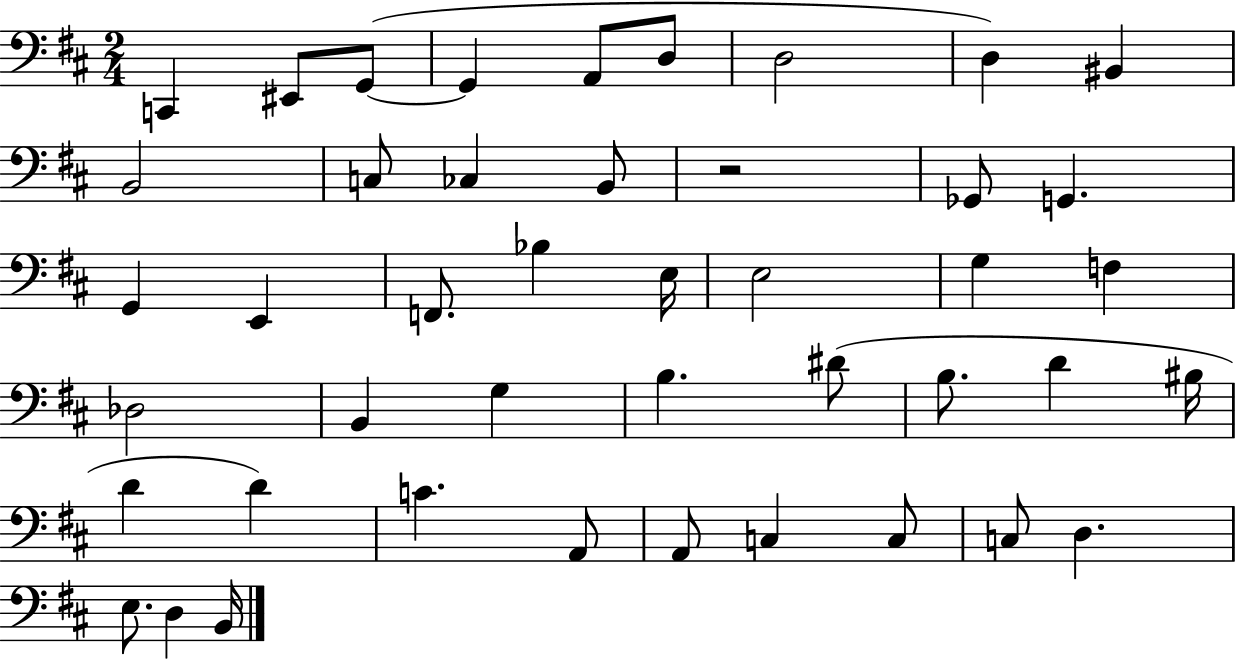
X:1
T:
M:2/4
L:1/8
K:D clef=bass
=C,,2 ^E,, (G,,- | G,,2 A,, D, | D,4 | D,2) ^B,,2 |
B,,4 | =C, _C,2 B,, | z4 | _G,, =G,,3 |
G,,2 E,,2 | =F,,3/2 _B,2 E,/2 | E,4 | G,2 =F,2 |
_D,4 | B,,2 G,2 | B,3 (^D | B,3/2 D2 ^B,/2 |
D2 D2) | =C3 A,, | A,, =C,2 =C, | =C, D,3 |
E,3/2 D,2 B,,/2 |]